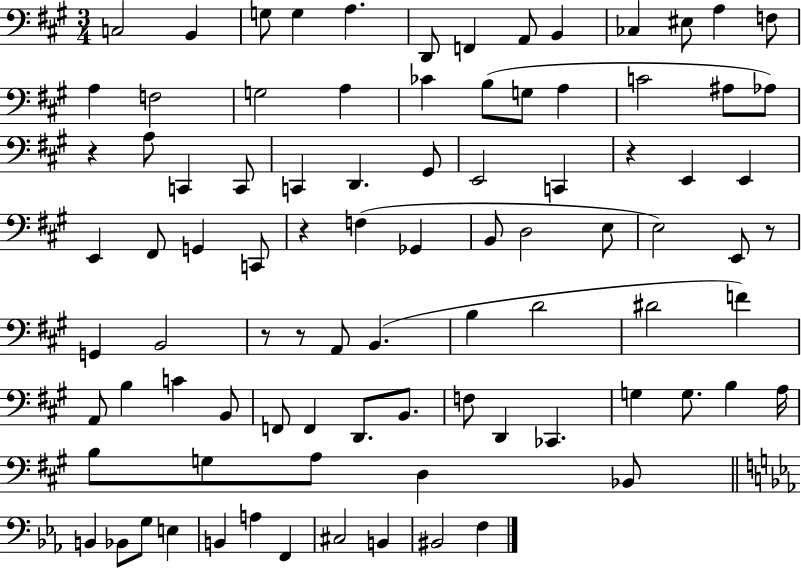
{
  \clef bass
  \numericTimeSignature
  \time 3/4
  \key a \major
  c2 b,4 | g8 g4 a4. | d,8 f,4 a,8 b,4 | ces4 eis8 a4 f8 | \break a4 f2 | g2 a4 | ces'4 b8( g8 a4 | c'2 ais8 aes8) | \break r4 a8 c,4 c,8 | c,4 d,4. gis,8 | e,2 c,4 | r4 e,4 e,4 | \break e,4 fis,8 g,4 c,8 | r4 f4( ges,4 | b,8 d2 e8 | e2) e,8 r8 | \break g,4 b,2 | r8 r8 a,8 b,4.( | b4 d'2 | dis'2 f'4) | \break a,8 b4 c'4 b,8 | f,8 f,4 d,8. b,8. | f8 d,4 ces,4. | g4 g8. b4 a16 | \break b8 g8 a8 d4 bes,8 | \bar "||" \break \key ees \major b,4 bes,8 g8 e4 | b,4 a4 f,4 | cis2 b,4 | bis,2 f4 | \break \bar "|."
}